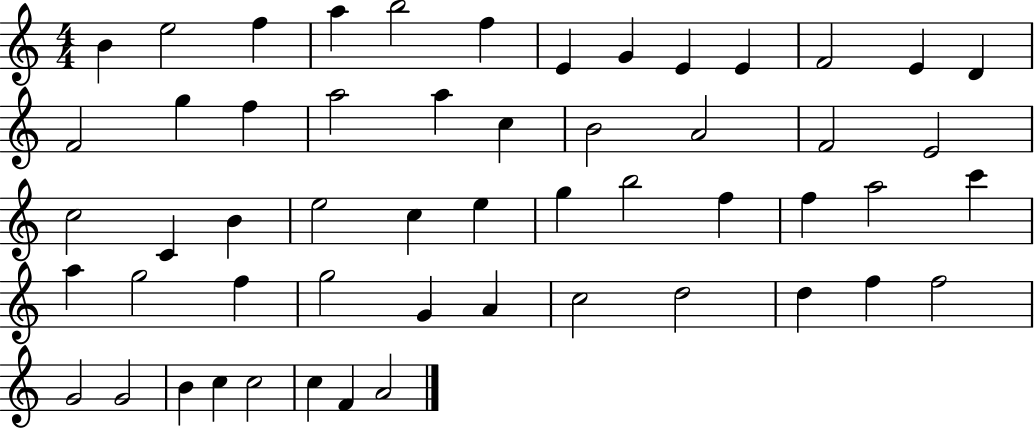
B4/q E5/h F5/q A5/q B5/h F5/q E4/q G4/q E4/q E4/q F4/h E4/q D4/q F4/h G5/q F5/q A5/h A5/q C5/q B4/h A4/h F4/h E4/h C5/h C4/q B4/q E5/h C5/q E5/q G5/q B5/h F5/q F5/q A5/h C6/q A5/q G5/h F5/q G5/h G4/q A4/q C5/h D5/h D5/q F5/q F5/h G4/h G4/h B4/q C5/q C5/h C5/q F4/q A4/h